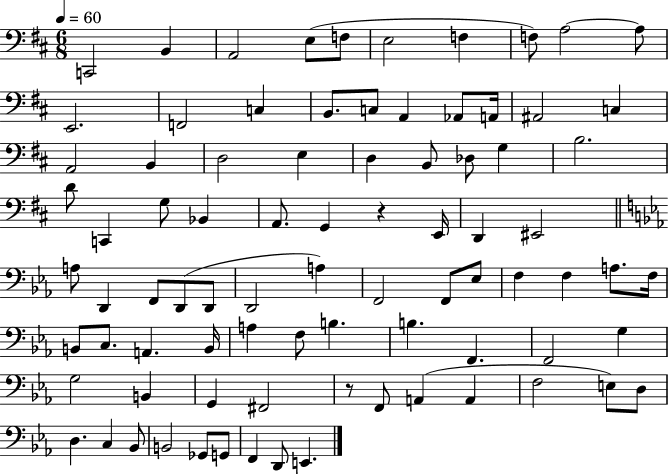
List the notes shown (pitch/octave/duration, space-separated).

C2/h B2/q A2/h E3/e F3/e E3/h F3/q F3/e A3/h A3/e E2/h. F2/h C3/q B2/e. C3/e A2/q Ab2/e A2/s A#2/h C3/q A2/h B2/q D3/h E3/q D3/q B2/e Db3/e G3/q B3/h. D4/e C2/q G3/e Bb2/q A2/e. G2/q R/q E2/s D2/q E#2/h A3/e D2/q F2/e D2/e D2/e D2/h A3/q F2/h F2/e Eb3/e F3/q F3/q A3/e. F3/s B2/e C3/e. A2/q. B2/s A3/q F3/e B3/q. B3/q. F2/q. F2/h G3/q G3/h B2/q G2/q F#2/h R/e F2/e A2/q A2/q F3/h E3/e D3/e D3/q. C3/q Bb2/e B2/h Gb2/e G2/e F2/q D2/e E2/q.